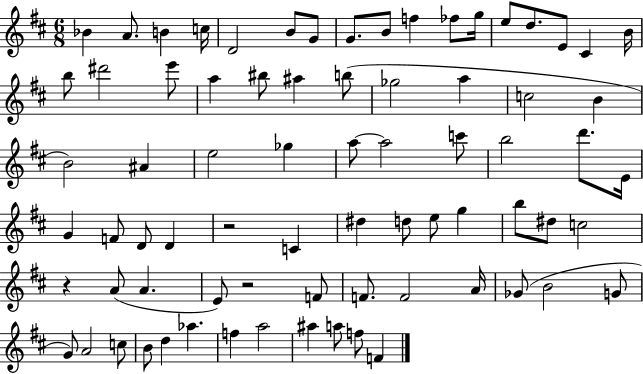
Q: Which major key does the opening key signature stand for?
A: D major